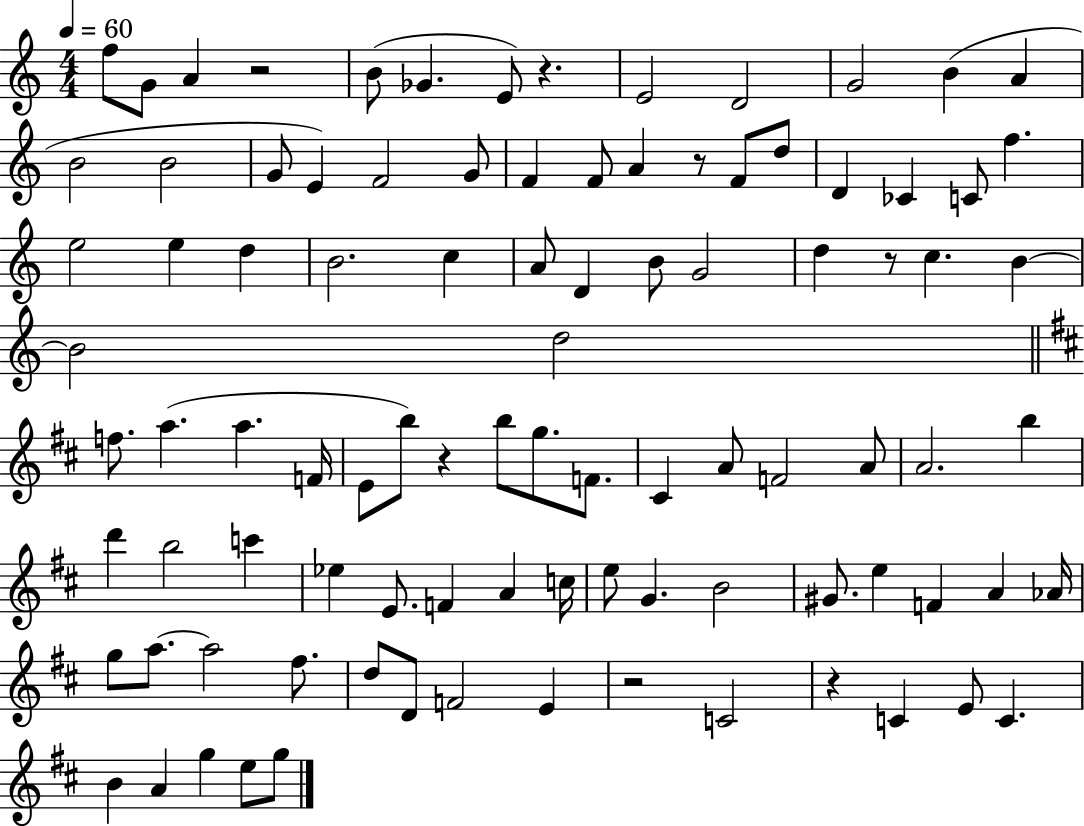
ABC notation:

X:1
T:
M:4/4
L:1/8
Q:1/4=60
K:C
f G A2 z4 | (B _G3 E) z3 | E4 D4 | G4 (B2 A2 |
B4 B4 | G E2) F4 G | F2 F A2 z F d | D2 _C2 =C f3 |
e4 e2 d2 | B6 c2 | A D2 B G4 | d2 z c3 B2- |
B4 d4 ||
K:Bm
=f3/2 (a3 a3 =F/2 | E b) z2 b g3/2 =F3/2 | C2 A =F4 A | A6 b2 |
d'2 b4 =c'2 | _e2 =E3/2 =F2 A2 =c/2 | e G3 B4 | ^G3/2 e2 =F2 A2 _A/2 |
g a3/2- a4 f3/2 | d D =F4 E2 | z4 =C4 | z2 =C2 E =C3 |
B2 A2 g2 e g |]